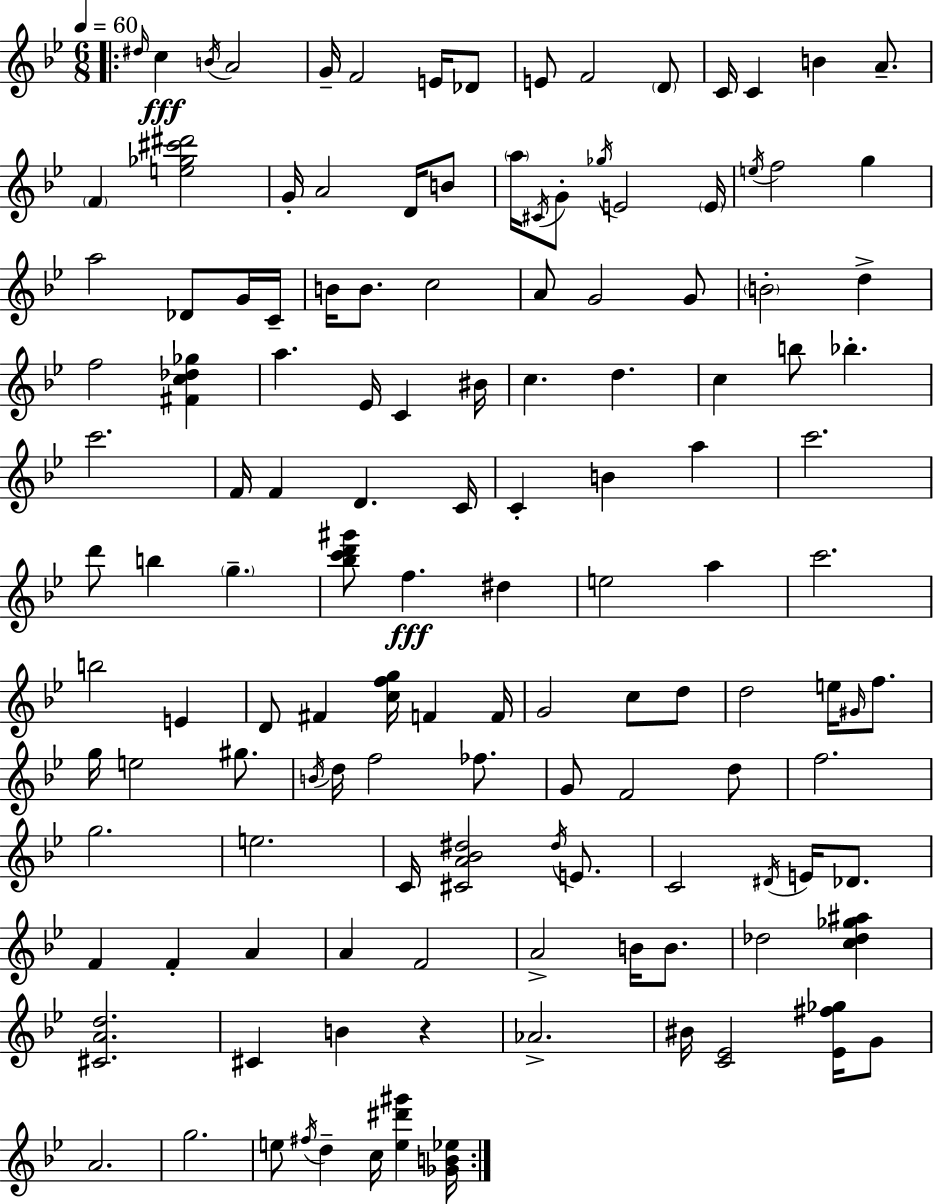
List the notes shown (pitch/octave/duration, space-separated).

{D#5/s} C5/q {B4/s} A4/h G4/s F4/h E4/s Db4/e E4/e F4/h D4/e C4/s C4/q B4/q A4/e. F4/q [E5,Gb5,C#6,D#6]/h G4/s A4/h D4/s B4/e A5/s {C#4/s} G4/e {Gb5/s} E4/h E4/s {E5/s} F5/h G5/q A5/h Db4/e G4/s C4/s B4/s B4/e. C5/h A4/e G4/h G4/e B4/h D5/q F5/h [F#4,C5,Db5,Gb5]/q A5/q. Eb4/s C4/q B#4/s C5/q. D5/q. C5/q B5/e Bb5/q. C6/h. F4/s F4/q D4/q. C4/s C4/q B4/q A5/q C6/h. D6/e B5/q G5/q. [Bb5,C6,D6,G#6]/e F5/q. D#5/q E5/h A5/q C6/h. B5/h E4/q D4/e F#4/q [C5,F5,G5]/s F4/q F4/s G4/h C5/e D5/e D5/h E5/s {G#4/s} F5/e. G5/s E5/h G#5/e. {B4/s} D5/s F5/h Fb5/e. G4/e F4/h D5/e F5/h. G5/h. E5/h. C4/s [C#4,A4,Bb4,D#5]/h {D#5/s} E4/e. C4/h {D#4/s} E4/s Db4/e. F4/q F4/q A4/q A4/q F4/h A4/h B4/s B4/e. Db5/h [C5,Db5,Gb5,A#5]/q [C#4,A4,D5]/h. C#4/q B4/q R/q Ab4/h. B#4/s [C4,Eb4]/h [Eb4,F#5,Gb5]/s G4/e A4/h. G5/h. E5/e {F#5/s} D5/q C5/s [E5,D#6,G#6]/q [Gb4,B4,Eb5]/s